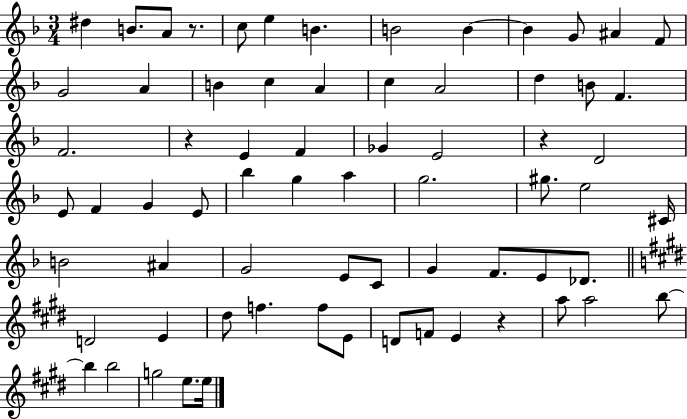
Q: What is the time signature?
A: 3/4